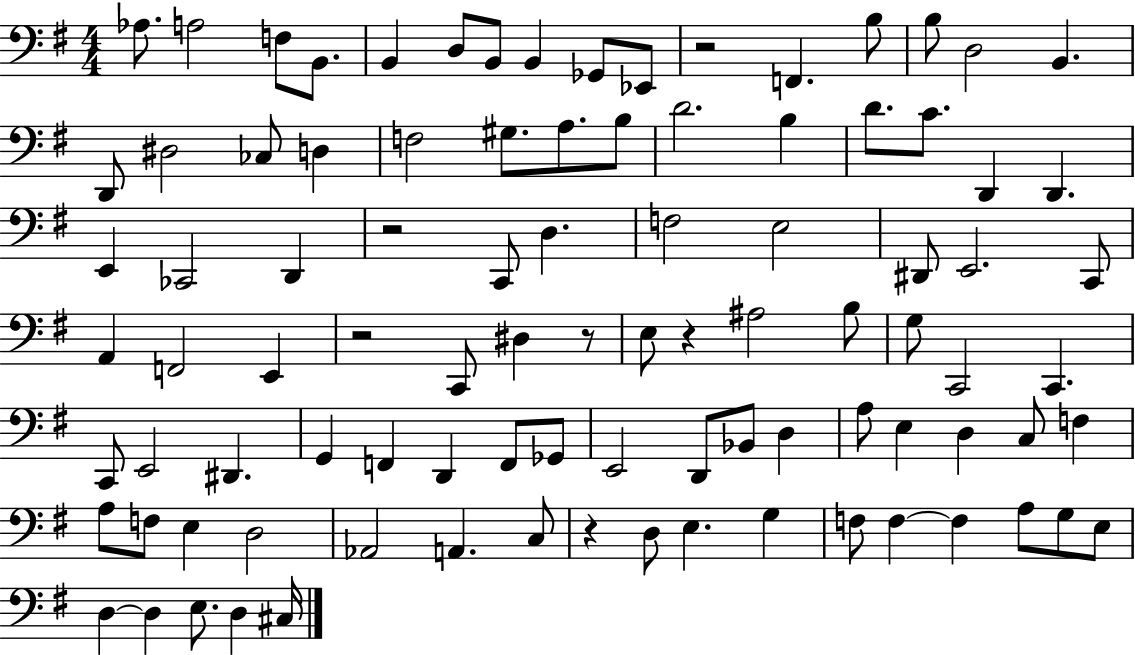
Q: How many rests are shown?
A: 6